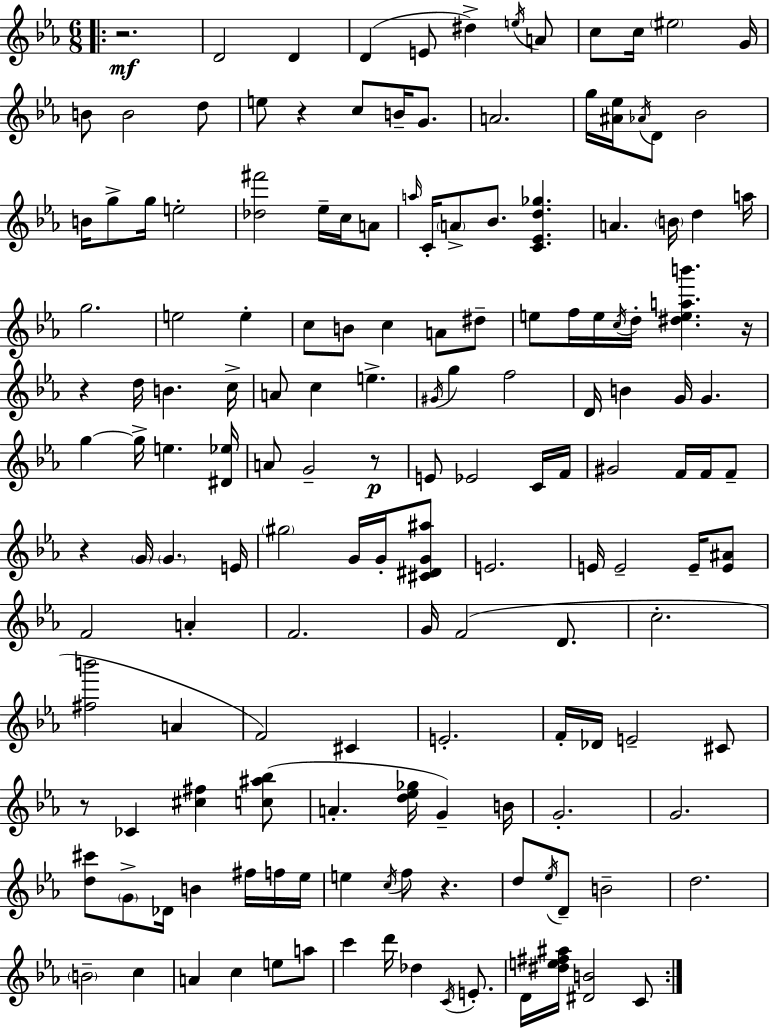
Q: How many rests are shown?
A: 8